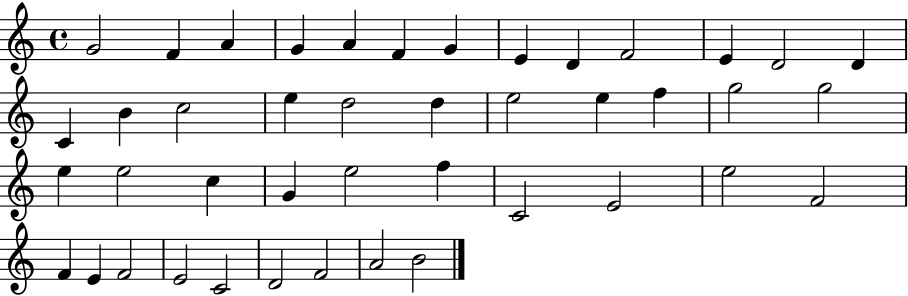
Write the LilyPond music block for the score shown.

{
  \clef treble
  \time 4/4
  \defaultTimeSignature
  \key c \major
  g'2 f'4 a'4 | g'4 a'4 f'4 g'4 | e'4 d'4 f'2 | e'4 d'2 d'4 | \break c'4 b'4 c''2 | e''4 d''2 d''4 | e''2 e''4 f''4 | g''2 g''2 | \break e''4 e''2 c''4 | g'4 e''2 f''4 | c'2 e'2 | e''2 f'2 | \break f'4 e'4 f'2 | e'2 c'2 | d'2 f'2 | a'2 b'2 | \break \bar "|."
}